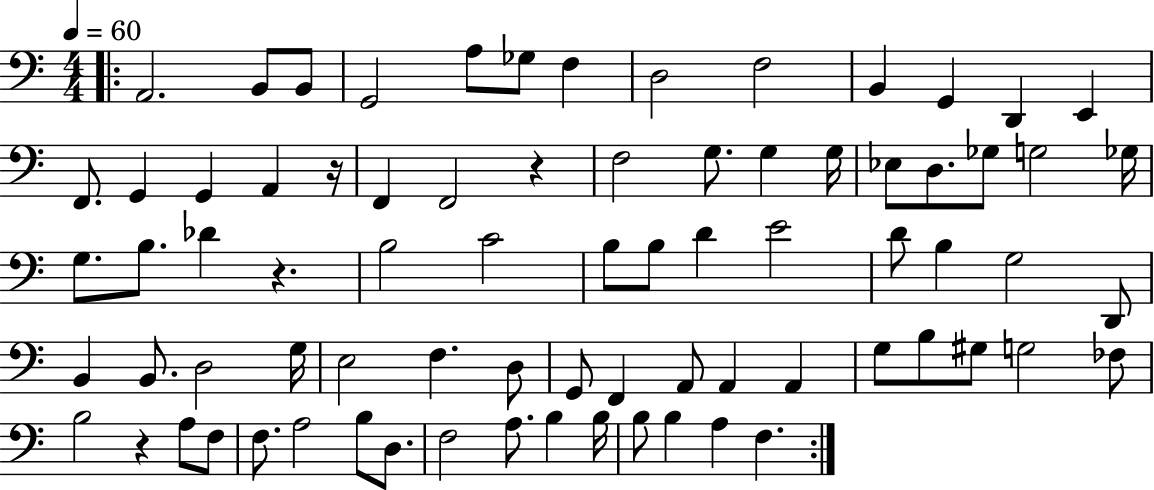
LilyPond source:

{
  \clef bass
  \numericTimeSignature
  \time 4/4
  \key c \major
  \tempo 4 = 60
  \repeat volta 2 { \bar ".|:" a,2. b,8 b,8 | g,2 a8 ges8 f4 | d2 f2 | b,4 g,4 d,4 e,4 | \break f,8. g,4 g,4 a,4 r16 | f,4 f,2 r4 | f2 g8. g4 g16 | ees8 d8. ges8 g2 ges16 | \break g8. b8. des'4 r4. | b2 c'2 | b8 b8 d'4 e'2 | d'8 b4 g2 d,8 | \break b,4 b,8. d2 g16 | e2 f4. d8 | g,8 f,4 a,8 a,4 a,4 | g8 b8 gis8 g2 fes8 | \break b2 r4 a8 f8 | f8. a2 b8 d8. | f2 a8. b4 b16 | b8 b4 a4 f4. | \break }
}